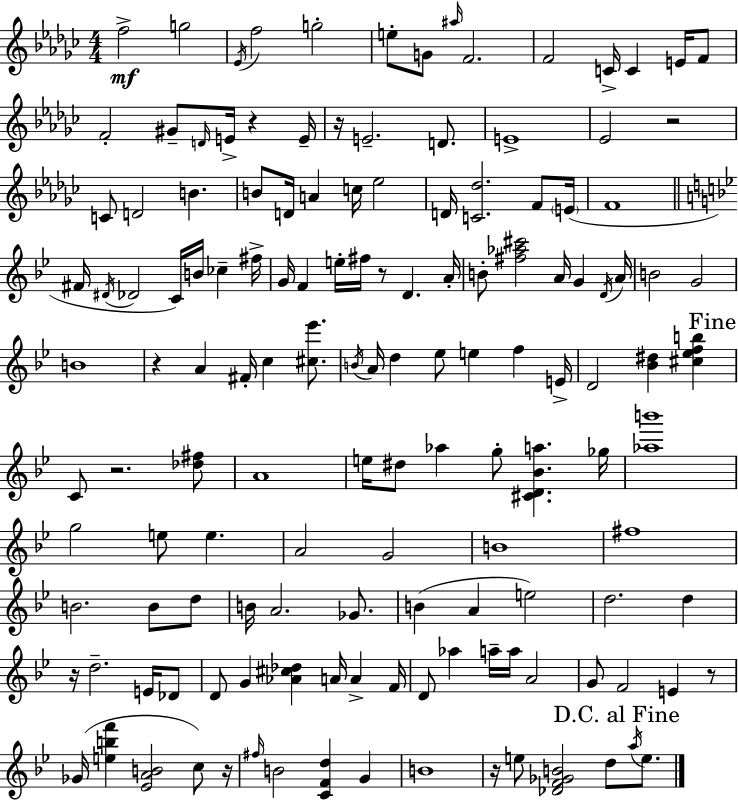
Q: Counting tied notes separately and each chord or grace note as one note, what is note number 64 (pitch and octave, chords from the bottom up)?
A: A4